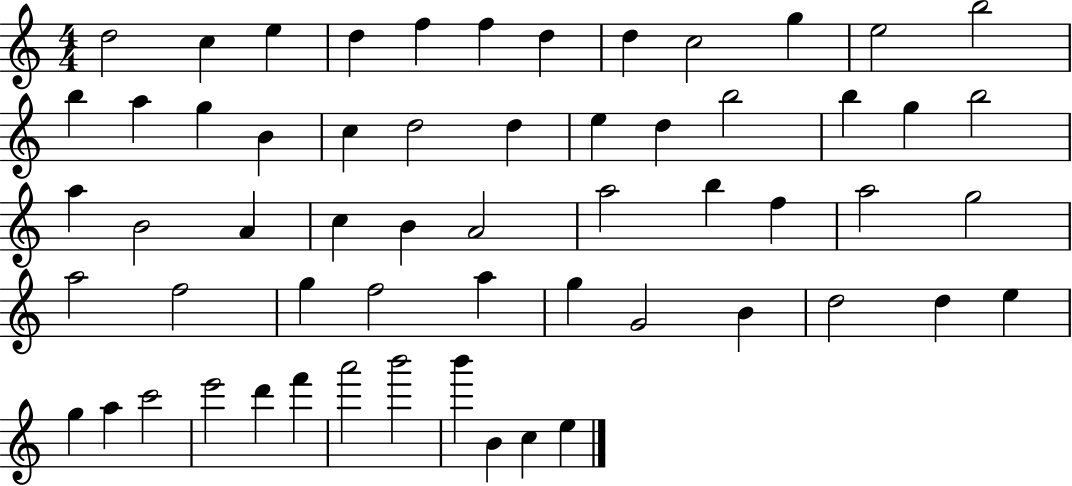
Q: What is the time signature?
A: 4/4